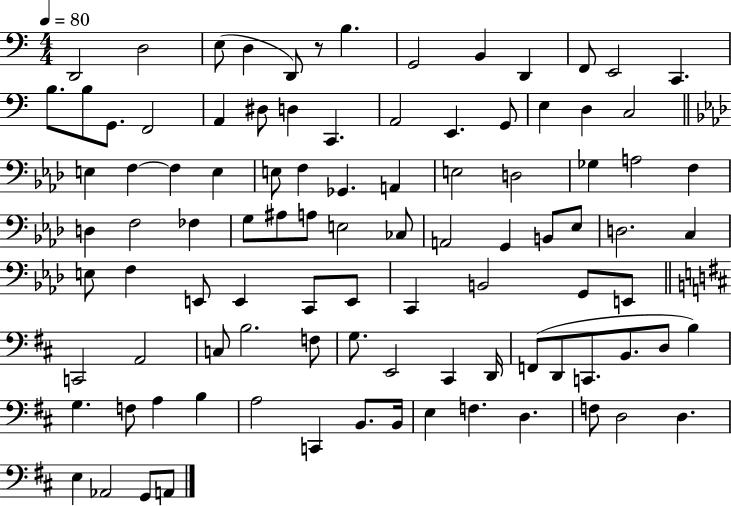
{
  \clef bass
  \numericTimeSignature
  \time 4/4
  \key c \major
  \tempo 4 = 80
  d,2 d2 | e8( d4 d,8) r8 b4. | g,2 b,4 d,4 | f,8 e,2 c,4. | \break b8. b8 g,8. f,2 | a,4 dis8 d4 c,4. | a,2 e,4. g,8 | e4 d4 c2 | \break \bar "||" \break \key f \minor e4 f4~ f4 e4 | e8 f4 ges,4. a,4 | e2 d2 | ges4 a2 f4 | \break d4 f2 fes4 | g8 ais8 a8 e2 ces8 | a,2 g,4 b,8 ees8 | d2. c4 | \break e8 f4 e,8 e,4 c,8 e,8 | c,4 b,2 g,8 e,8 | \bar "||" \break \key d \major c,2 a,2 | c8 b2. f8 | g8. e,2 cis,4 d,16 | f,8( d,8 c,8. b,8. d8 b4) | \break g4. f8 a4 b4 | a2 c,4 b,8. b,16 | e4 f4. d4. | f8 d2 d4. | \break e4 aes,2 g,8 a,8 | \bar "|."
}